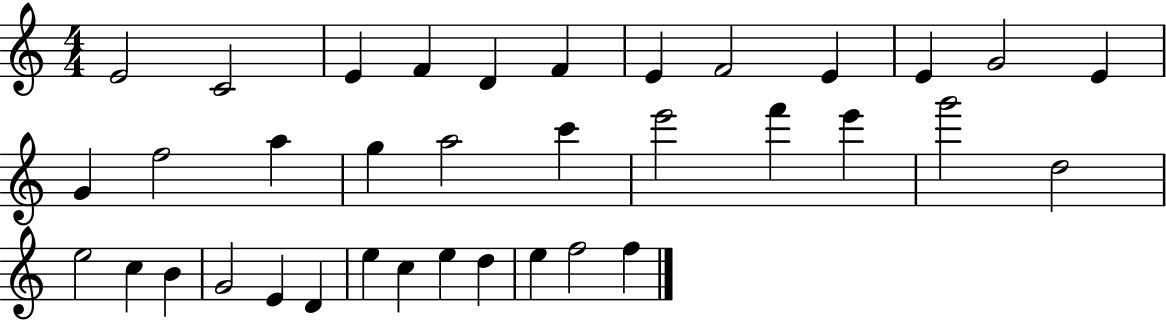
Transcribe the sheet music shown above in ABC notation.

X:1
T:
M:4/4
L:1/8
K:C
E4 C4 | E2 F2 D2 F2 | E2 F4 E2 | E2 G4 E2 |
G2 f4 a2 | g2 a4 c'2 | e'4 f'2 e'2 | g'4 d4 |
e4 c2 B2 | G4 E2 D2 | e2 c2 e2 d2 | e2 f4 f2 |]